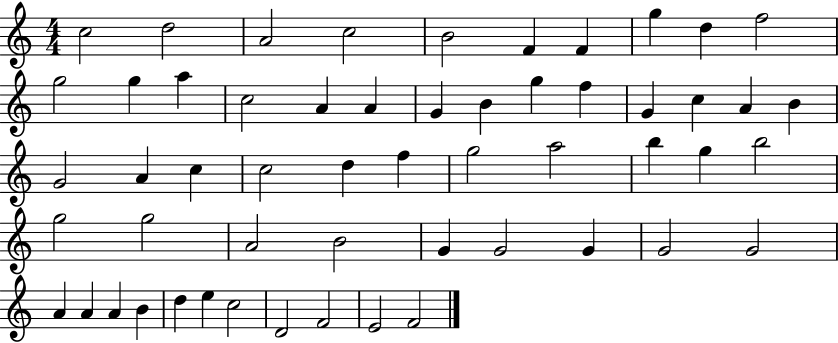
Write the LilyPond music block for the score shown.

{
  \clef treble
  \numericTimeSignature
  \time 4/4
  \key c \major
  c''2 d''2 | a'2 c''2 | b'2 f'4 f'4 | g''4 d''4 f''2 | \break g''2 g''4 a''4 | c''2 a'4 a'4 | g'4 b'4 g''4 f''4 | g'4 c''4 a'4 b'4 | \break g'2 a'4 c''4 | c''2 d''4 f''4 | g''2 a''2 | b''4 g''4 b''2 | \break g''2 g''2 | a'2 b'2 | g'4 g'2 g'4 | g'2 g'2 | \break a'4 a'4 a'4 b'4 | d''4 e''4 c''2 | d'2 f'2 | e'2 f'2 | \break \bar "|."
}